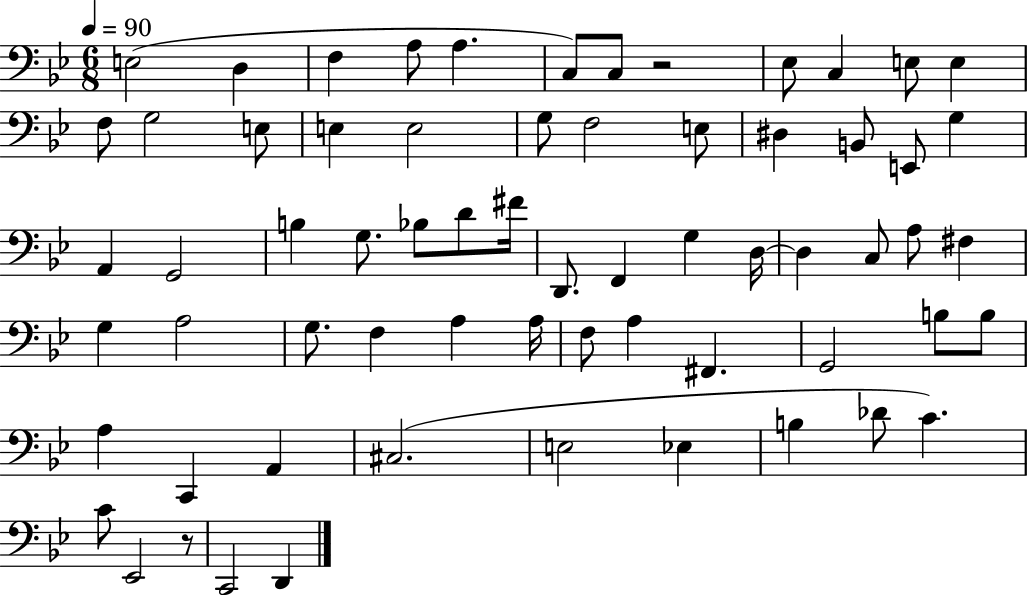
X:1
T:
M:6/8
L:1/8
Q:1/4=90
K:Bb clef=bass
(=E,4 D,2 | F,2 A, A,3 | C,) C, z4 | E, C,2 =E, =E,2 |
F, G,4 =E, | =E,2 =E,4 | G, F,4 =E, | ^D,2 =B,, =E,, G,2 |
A,,2 G,,4 | =B,2 G,3/2 _B, D ^F/2 | D,,3/2 F,,2 G,2 D,/2- | D,2 C, A, ^F,2 |
G,2 A,4 | G,3/2 F,2 A,2 A,/2 | F, A,2 ^F,,3 | G,,4 =B, =B, |
A,2 C,,2 A,,2 | (^C,6 | =E,4 _E,2 | =B,2 _D C3) |
C E,,4 z | C,,4 D,,2 |]